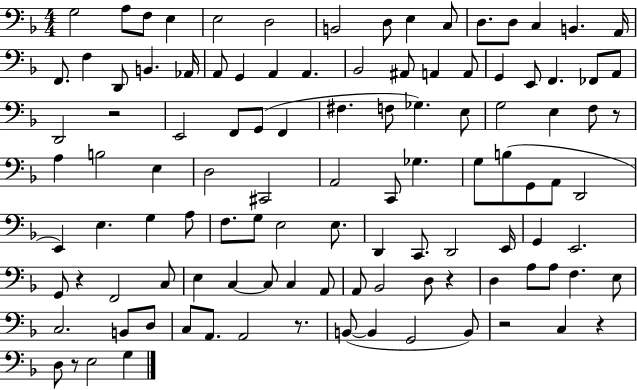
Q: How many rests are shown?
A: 8